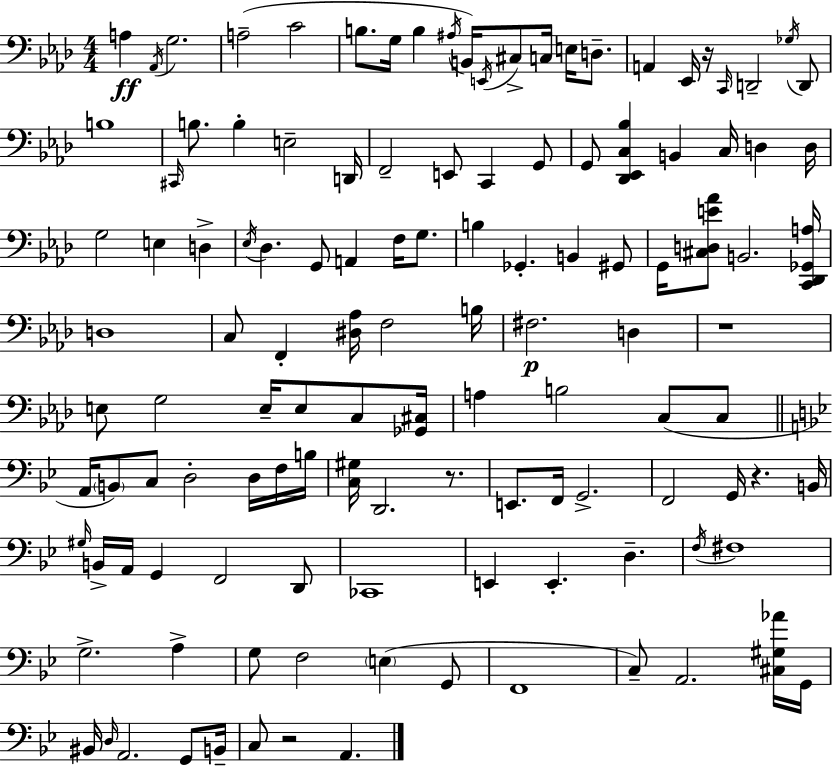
{
  \clef bass
  \numericTimeSignature
  \time 4/4
  \key f \minor
  a4\ff \acciaccatura { aes,16 } g2. | a2--( c'2 | b8. g16 b4 \acciaccatura { ais16 }) b,16 \acciaccatura { e,16 } cis8-> c16 e16 d8.-- | a,4 ees,16 r16 \grace { c,16 } d,2-- \acciaccatura { ges16 } d,8 | \break b1 | \grace { cis,16 } b8. b4-. e2-- d,16 | f,2-- e,8 c,4 g,8 | g,8 <des, ees, c bes>4 b,4 c16 d4 d16 | \break g2 e4 d4-> | \acciaccatura { ees16 } des4. g,8 a,4 f16 g8. | b4 ges,4.-. b,4 gis,8 | g,16 <cis d e' aes'>8 b,2. <c, des, ges, a>16 | \break d1 | c8 f,4-. <dis aes>16 f2 b16 | fis2.\p d4 | r1 | \break e8 g2 e16-- e8 c8 <ges, cis>16 | a4 b2 c8( c8 | \bar "||" \break \key g \minor a,16 \parenthesize b,8) c8 d2-. d16 f16 b16 | <c gis>16 d,2. r8. | e,8. f,16 g,2.-> | f,2 g,16 r4. b,16 | \break \grace { gis16 } b,16-> a,16 g,4 f,2 d,8 | ces,1 | e,4 e,4.-. d4.-- | \acciaccatura { f16 } fis1 | \break g2.-> a4-> | g8 f2 \parenthesize e4( g,8 | f,1 | c8--) a,2. <cis gis aes'>16 g,16 | \break bis,16 \grace { d16 } a,2. g,8 b,16-- | c8 r2 a,4. | \bar "|."
}